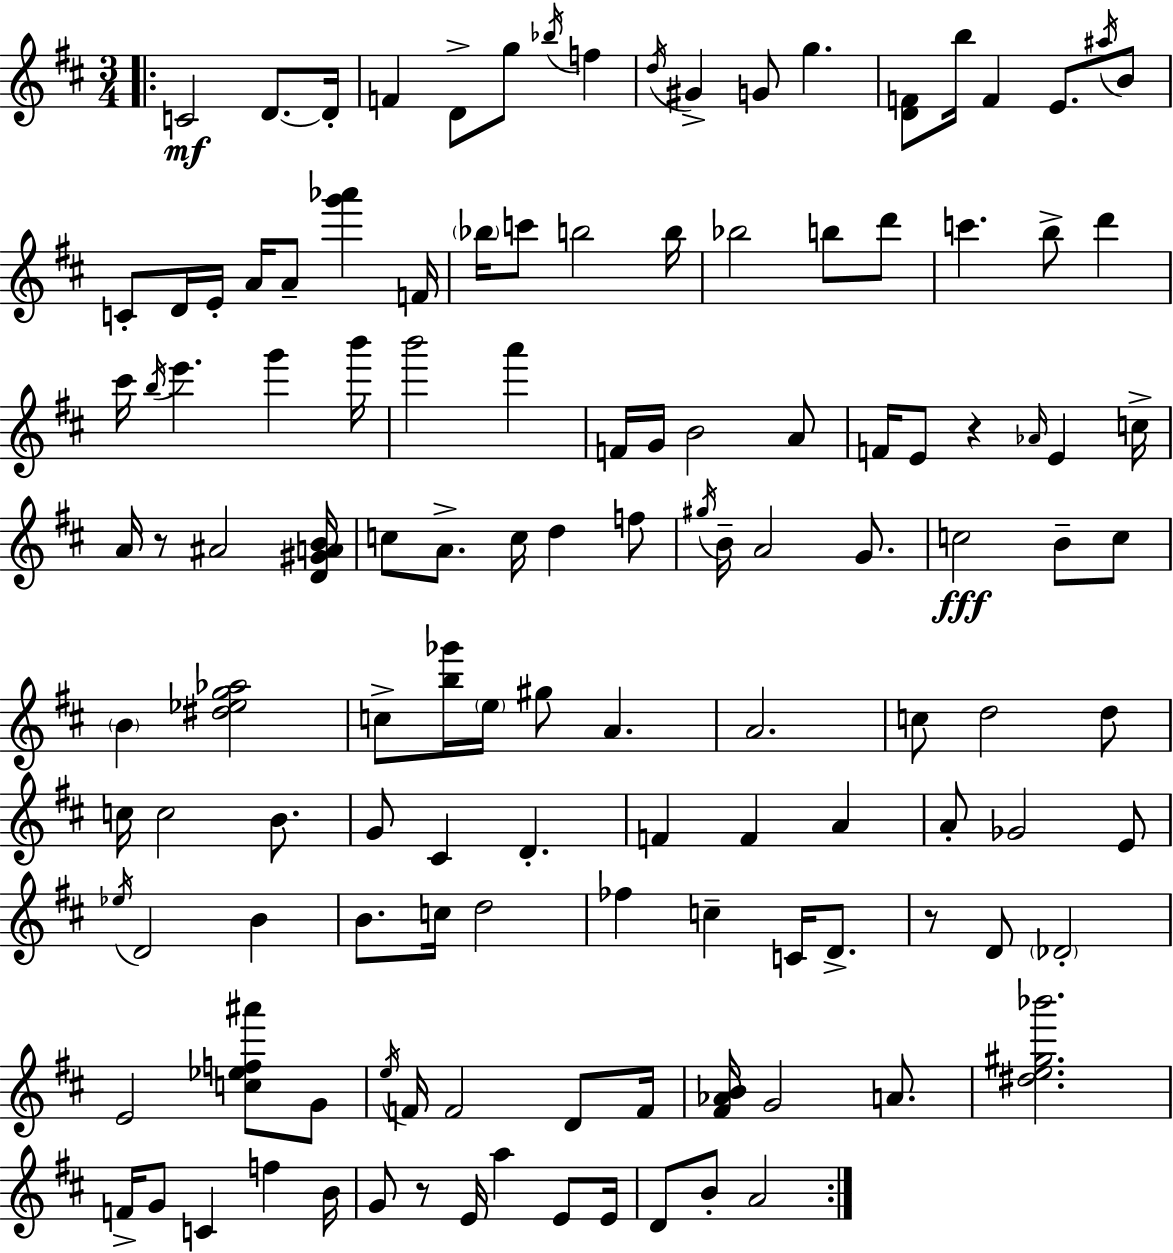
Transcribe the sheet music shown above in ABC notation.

X:1
T:
M:3/4
L:1/8
K:D
|: !mf!=C4 D3/2- .D/2 | =F2 !accent!D g {/_b/2} =f2 | {/d/2} !accent!^G2 =G =g3 | [D=F] b/2 =F2 E3/2 {/^a/2} B |
.=C D/2 .E/2 A/2 !tenuto!A [g'_a']2 =F/2 | _b/2 =c' =b4 =b/2 | _b4 =b d' | =c'3 !accent!b d'2 |
c'/2 {/b/2} e'3 g'2 b'/2 | b'4 a'2 | =F/2 G/2 B4 A | =F/2 E z2 {_A/2} E2 !accent!=c/2 |
A/2 z ^A4 [D^G=AB]/2 | =c !accent!A3/2 =c/2 d2 =f | {/^g/2} !tenuto!B/2 A4 =G3/2 | !fff!=c4 !tenuto!B =c |
B2 [^d_eg_a]4 | !accent!=c [b_g']/2 e/2 ^g A3 | A6 | =c d4 d |
=c/2 =c4 B3/2 | G C2 .D3 | =F2 =F2 A2 | .A _G4 E |
{/_e/2} D4 B2 | B3/2 =c/2 d4 | _f2 !tenuto!=c2 =C/2 !accent!D3/2 | z D ._D4 |
E4 [=c_e=f^a'] G | {/e/2} =F/2 =F4 D =F/2 | [F_AB]/2 G4 =A3/2 | [^de^g_b']6 |
!accent!=F/2 G =C2 =f2 B/2 | G z E/2 a2 E E/2 | D .B A4 :|